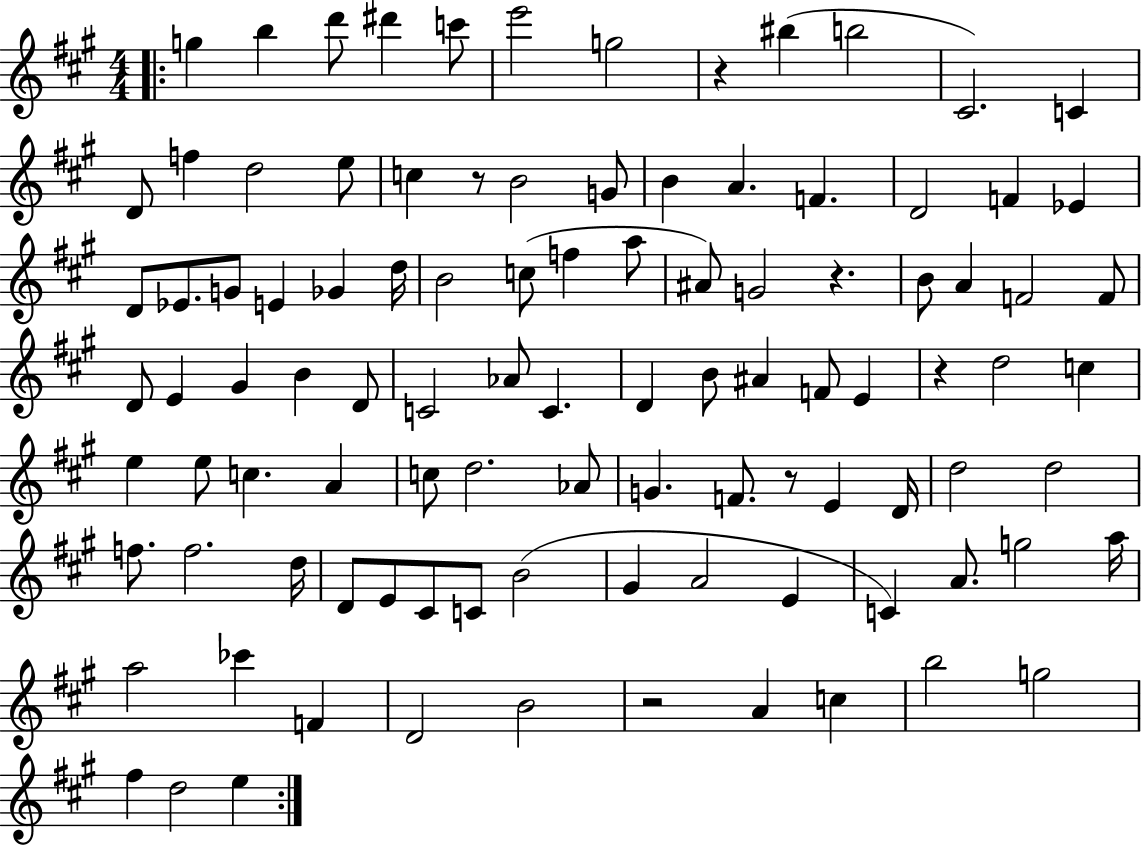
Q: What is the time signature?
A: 4/4